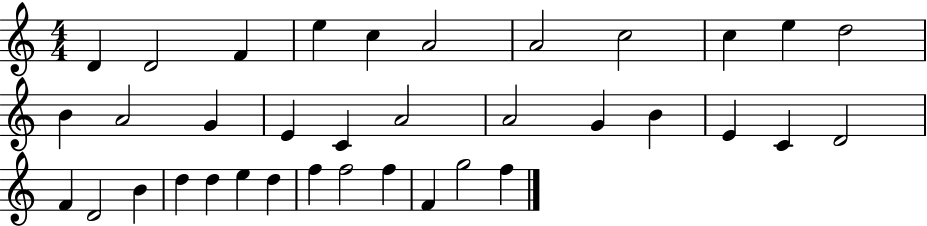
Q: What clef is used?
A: treble